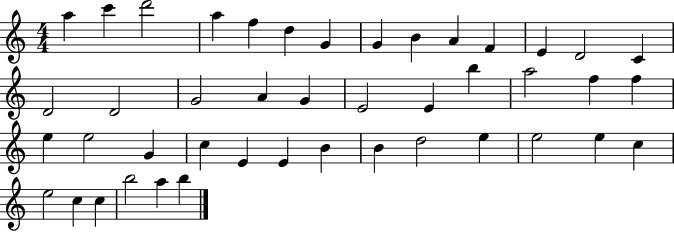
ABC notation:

X:1
T:
M:4/4
L:1/8
K:C
a2 c'2 d'4 | a2 f2 d2 G2 | G2 B2 A2 F2 | E2 D4 C2 |
D4 D4 | G4 A2 G2 | E4 E2 b2 | a4 f2 f2 |
e2 e4 G2 | c2 E2 E2 B2 | B2 d4 e2 | e4 e2 c2 |
e4 c2 c2 | b4 a2 b2 |]